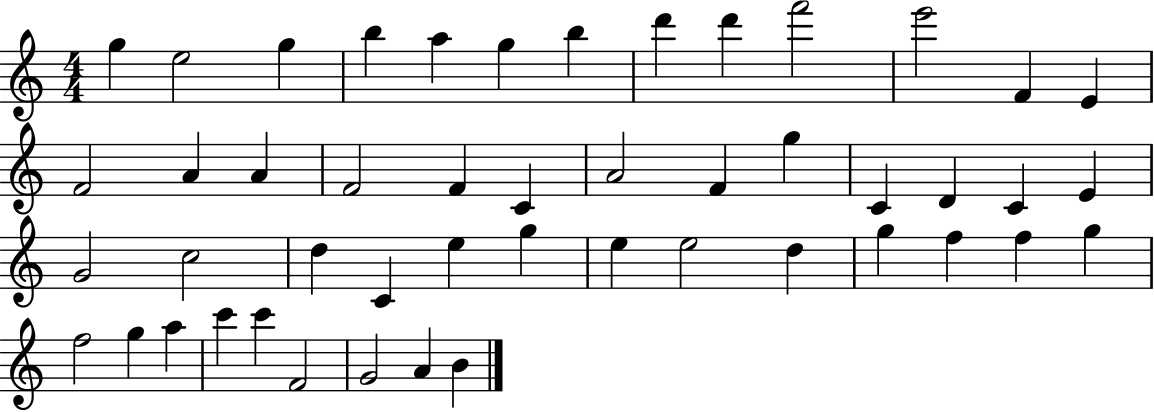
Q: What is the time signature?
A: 4/4